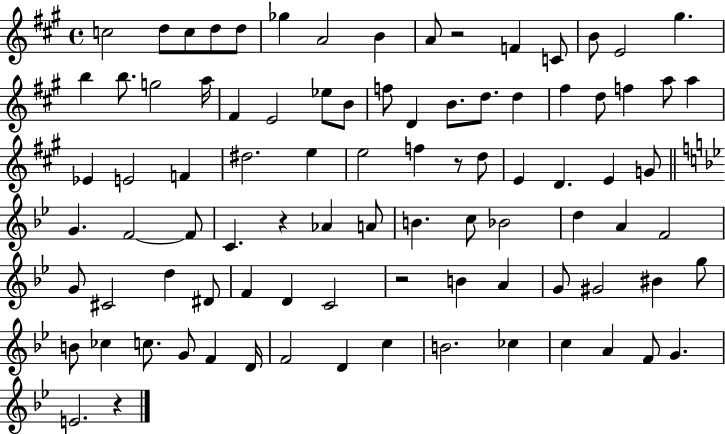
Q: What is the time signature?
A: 4/4